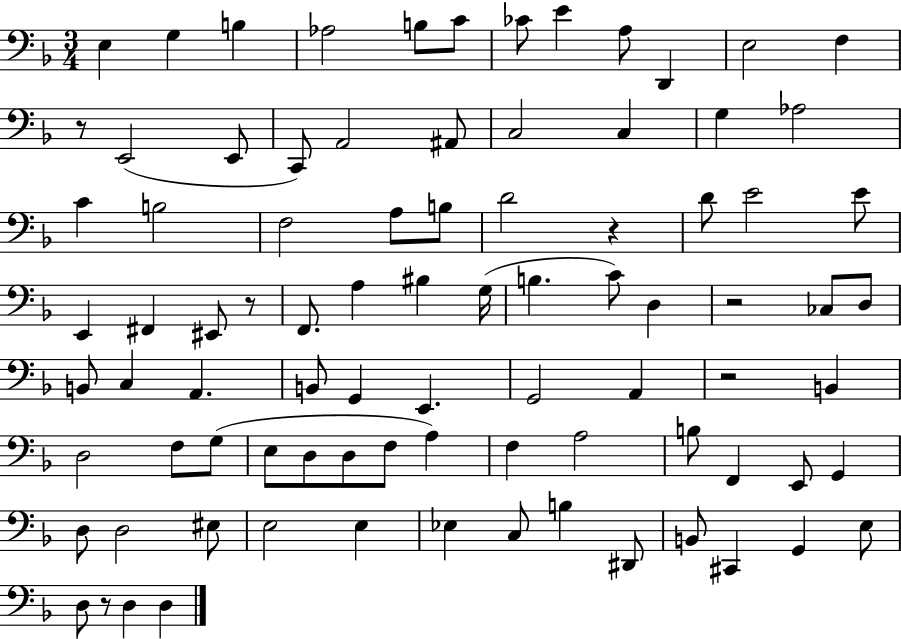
E3/q G3/q B3/q Ab3/h B3/e C4/e Cb4/e E4/q A3/e D2/q E3/h F3/q R/e E2/h E2/e C2/e A2/h A#2/e C3/h C3/q G3/q Ab3/h C4/q B3/h F3/h A3/e B3/e D4/h R/q D4/e E4/h E4/e E2/q F#2/q E#2/e R/e F2/e. A3/q B#3/q G3/s B3/q. C4/e D3/q R/h Cb3/e D3/e B2/e C3/q A2/q. B2/e G2/q E2/q. G2/h A2/q R/h B2/q D3/h F3/e G3/e E3/e D3/e D3/e F3/e A3/q F3/q A3/h B3/e F2/q E2/e G2/q D3/e D3/h E#3/e E3/h E3/q Eb3/q C3/e B3/q D#2/e B2/e C#2/q G2/q E3/e D3/e R/e D3/q D3/q